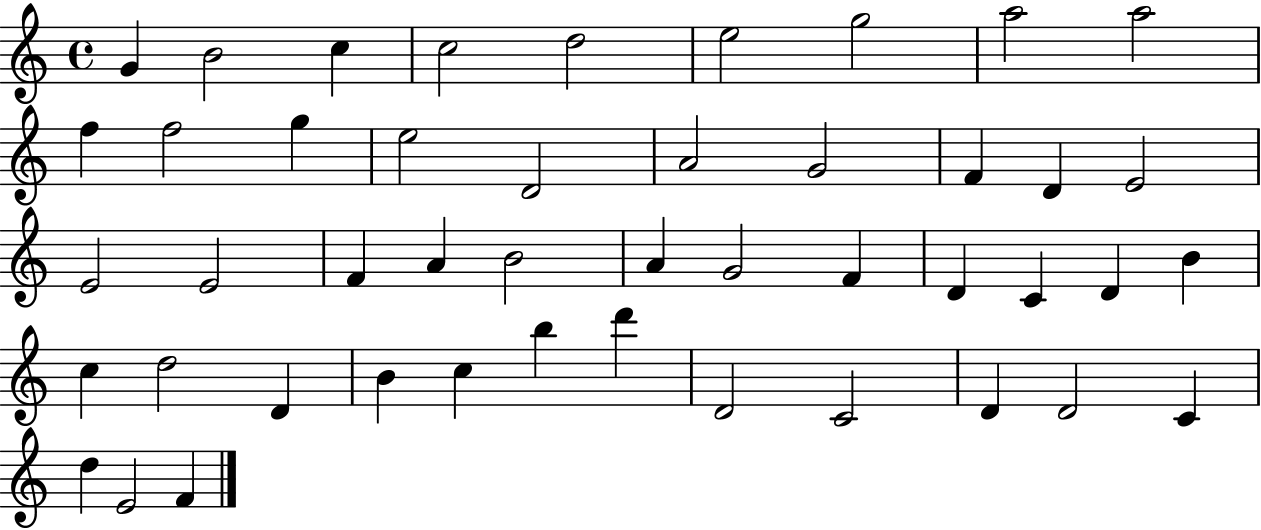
{
  \clef treble
  \time 4/4
  \defaultTimeSignature
  \key c \major
  g'4 b'2 c''4 | c''2 d''2 | e''2 g''2 | a''2 a''2 | \break f''4 f''2 g''4 | e''2 d'2 | a'2 g'2 | f'4 d'4 e'2 | \break e'2 e'2 | f'4 a'4 b'2 | a'4 g'2 f'4 | d'4 c'4 d'4 b'4 | \break c''4 d''2 d'4 | b'4 c''4 b''4 d'''4 | d'2 c'2 | d'4 d'2 c'4 | \break d''4 e'2 f'4 | \bar "|."
}